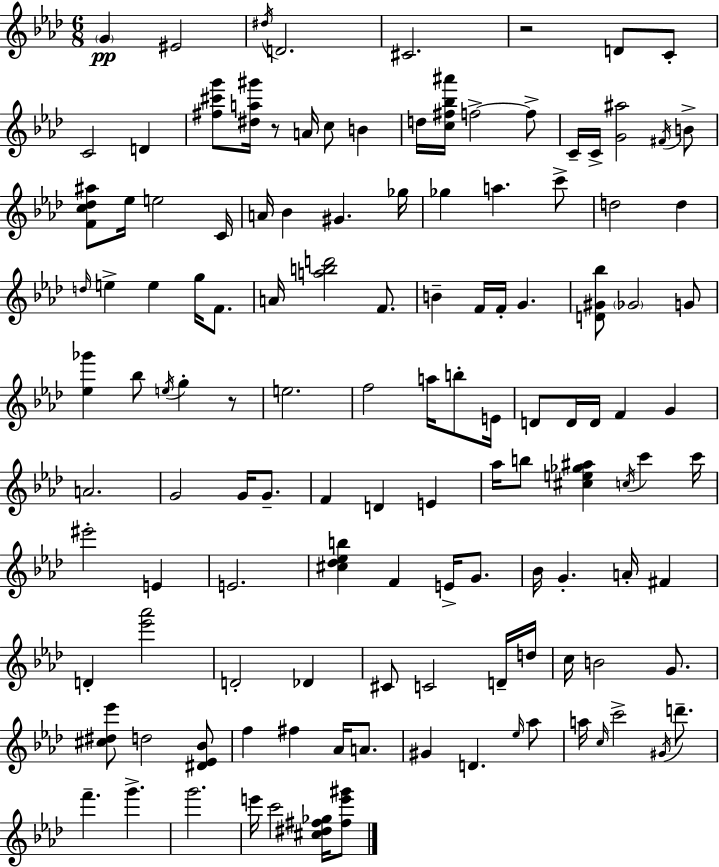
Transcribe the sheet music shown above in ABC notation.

X:1
T:
M:6/8
L:1/8
K:Fm
!pp!G2 ^E4 | {/^d/2} =D6 | ^C6 | z4 =D .C |
C4 =D2 | [^f^c'g'] [^d=a^g']/2 z =A/2 =c =B2 | =d/2 [c^fb^a']/2 !accent!=f4- !accent!=f | !tenuto!C/2 !accent!C/2 [G^a]4 {/^F/2} !accent!=B |
[Fcd^a] e/2 =e4 C/2 | =A/2 B2 ^G3 _g/2 | _g2 =a3 !accent!c' | =d4 =d2 |
{=d/2} !accent!=e2 =e2 g/2 F3/2 | =A/2 [=a=b=d']4 F3/2 | !tenuto!=B2 F/2 .F/2 G3 | [=D^Gb] _G4 =G |
[e_g']2 b {/=e/2} .=g2 z | =e6 | f4 =a/2 .=b =E/2 | =D =D/2 =D/2 F2 G2 |
=A6 | G4 G/2 !tenuto!G3/2 | F2 =D2 =E2 | a/2 =b [^c=e_g^a]2 {/=c/2} =c'2 =c'/2 |
.^e'4 =E2 | =E6 | [^cde=b]2 F2 !accent!=E/2 G3/2 | B/2 .G3 .=A/2 ^F2 |
.=D2 [e'a']4 | .=D4 _D2 | ^C =C4 !tenuto!=D/2 =d/2 | c/2 =B4 G3/2 |
[^c^de'] =d4 [^DEB] | f2 ^f2 A/2 =A3/2 | ^G2 =D3 {e/2} a | =a/2 {c/2} !accent!c'4 {/^G/2} !tenuto!=d'3/2 |
!tenuto!f'3 !accent!g'3 | g'6 | =e'/2 c'4 [^c^d^f_g]/2 [^f=e'^g'] |]